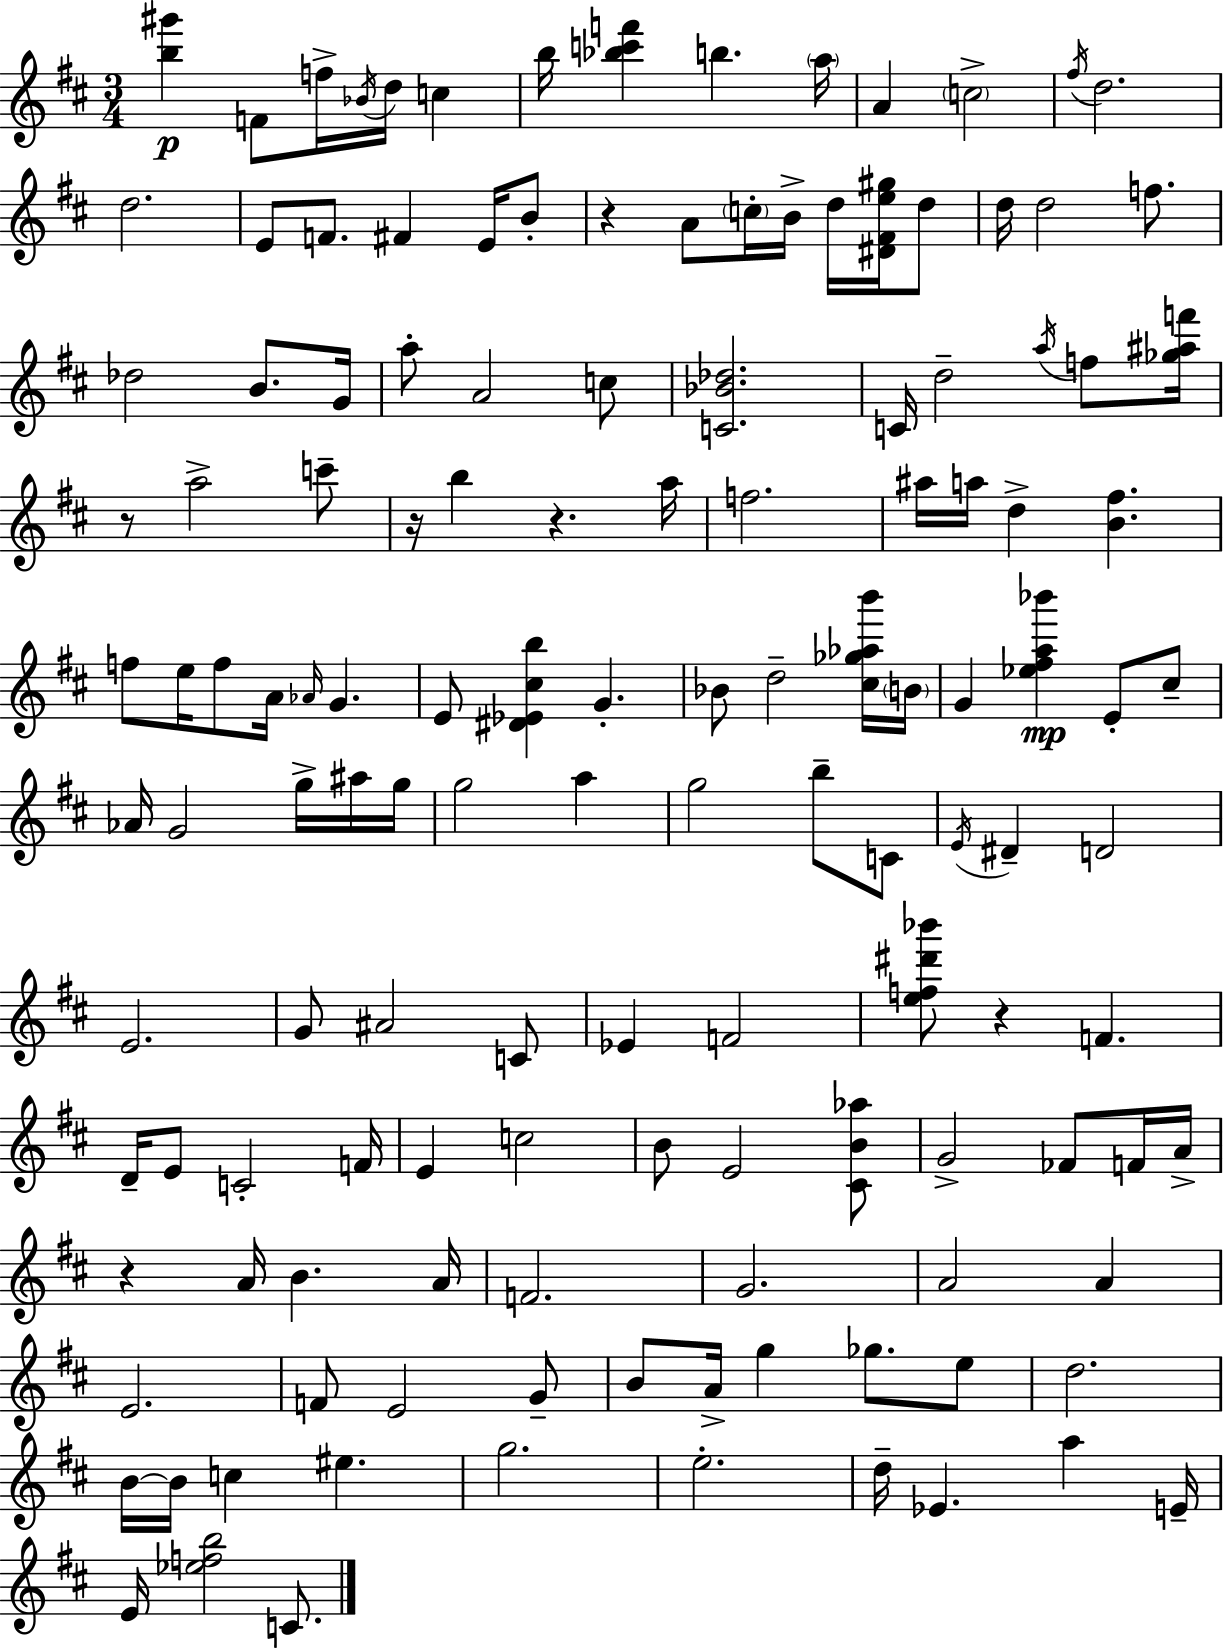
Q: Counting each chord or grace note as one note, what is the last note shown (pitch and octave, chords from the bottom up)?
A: C4